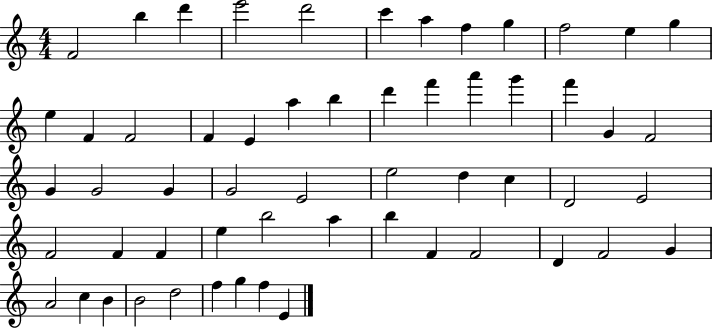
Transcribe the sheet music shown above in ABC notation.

X:1
T:
M:4/4
L:1/8
K:C
F4 b2 d'2 | e'4 d'4 | c'2 a2 f2 g2 | f4 e2 g2 |
e2 F2 F4 | F2 E2 a2 b2 | d'2 f'2 a'2 g'2 | f'2 G2 F4 |
G2 G4 G2 | G4 E4 | e4 d2 c2 | D4 E4 |
F4 F2 F2 | e2 b4 a2 | b2 F2 F4 | D2 F4 G2 |
A4 c2 B2 | B4 d4 | f2 g2 f2 E2 |]